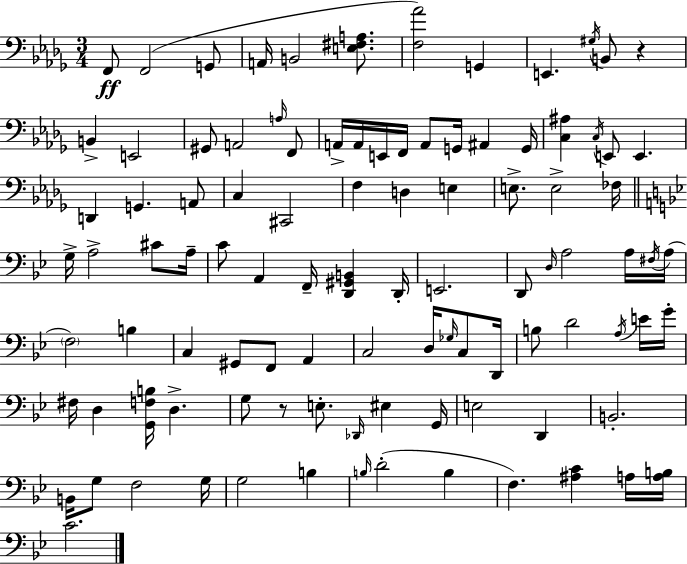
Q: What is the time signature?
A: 3/4